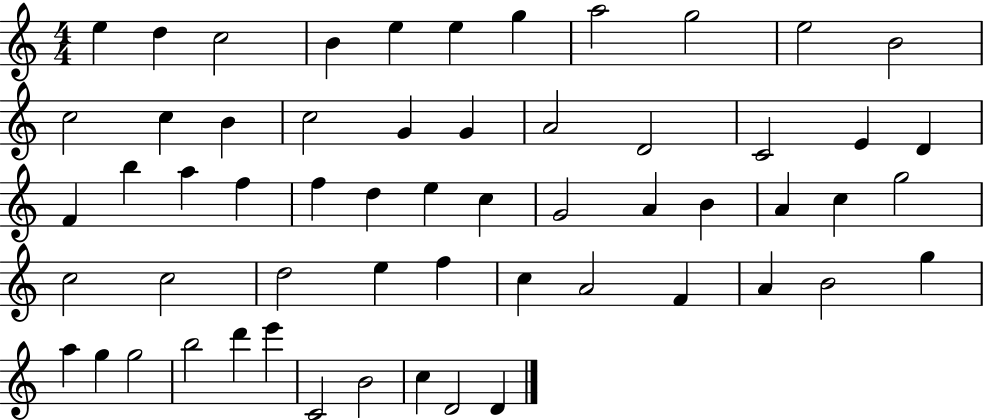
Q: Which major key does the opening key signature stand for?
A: C major